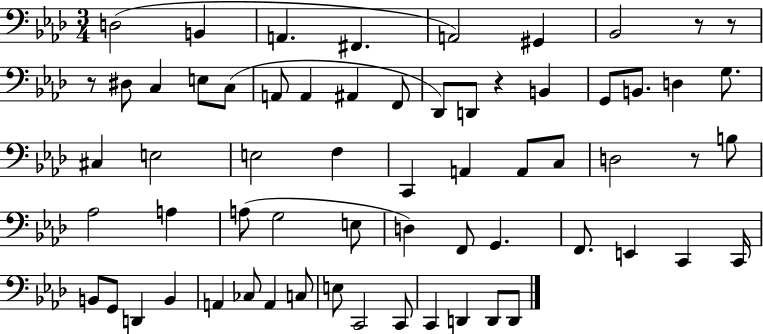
X:1
T:
M:3/4
L:1/8
K:Ab clef=bass
(=D,4 =B,,2 | =A,,3 ^F,,3 | =A,,4) ^G,,2 | B,,4 z z |
z ^D, C,2 =E, (C, | =A,, =A,,2 ^A,,2 F,, | D,,) =D,, z2 =B,,2 | G,, =B,,3/2 =D,2 G,3/2 |
^C,2 =E,4 | =E,4 F,2 | C,,2 =A,,2 =A,, C, | =D,4 z =B, |
A,4 =A,2 | (=A, G,4 =E, | =D,2) F,, G,,3 | F,,3/2 =E,,2 C,,2 C,,/2 |
=B,, G,, =D,,2 =B,,2 | =A,,2 _C, =A,,2 =C, | =E, C,,4 C,, | C,,2 =D,,2 =D,, =D,, |]